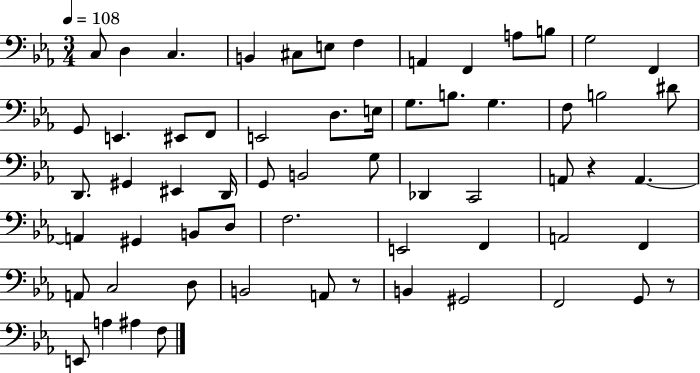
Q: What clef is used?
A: bass